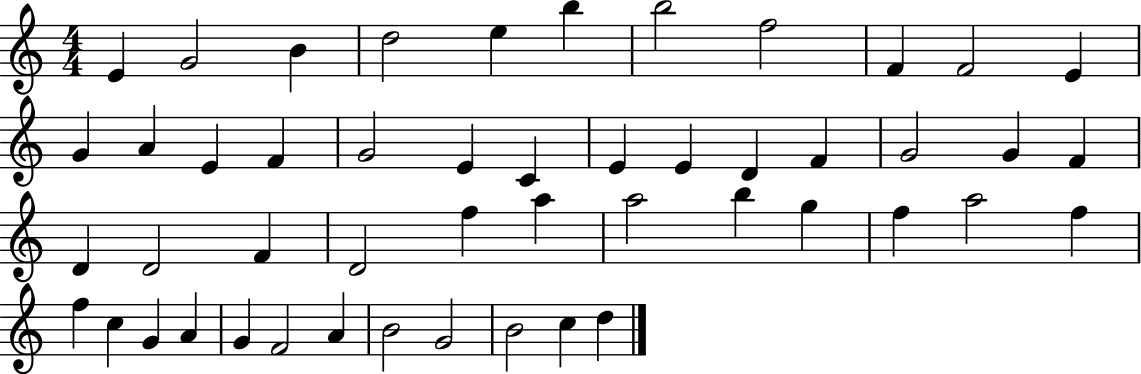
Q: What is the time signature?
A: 4/4